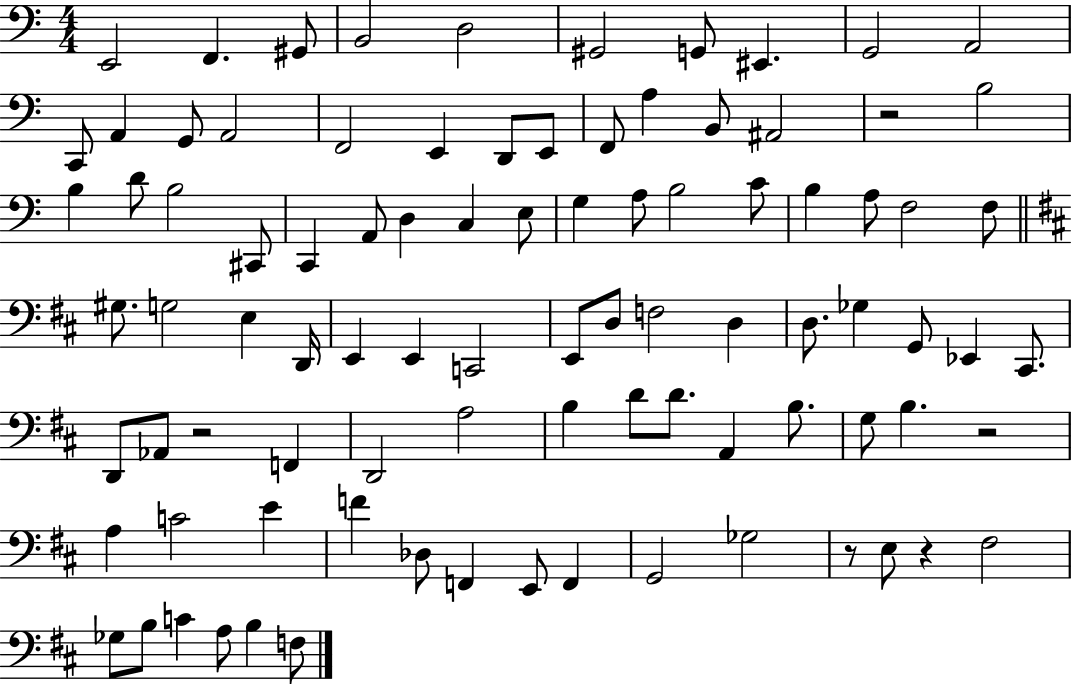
{
  \clef bass
  \numericTimeSignature
  \time 4/4
  \key c \major
  e,2 f,4. gis,8 | b,2 d2 | gis,2 g,8 eis,4. | g,2 a,2 | \break c,8 a,4 g,8 a,2 | f,2 e,4 d,8 e,8 | f,8 a4 b,8 ais,2 | r2 b2 | \break b4 d'8 b2 cis,8 | c,4 a,8 d4 c4 e8 | g4 a8 b2 c'8 | b4 a8 f2 f8 | \break \bar "||" \break \key d \major gis8. g2 e4 d,16 | e,4 e,4 c,2 | e,8 d8 f2 d4 | d8. ges4 g,8 ees,4 cis,8. | \break d,8 aes,8 r2 f,4 | d,2 a2 | b4 d'8 d'8. a,4 b8. | g8 b4. r2 | \break a4 c'2 e'4 | f'4 des8 f,4 e,8 f,4 | g,2 ges2 | r8 e8 r4 fis2 | \break ges8 b8 c'4 a8 b4 f8 | \bar "|."
}